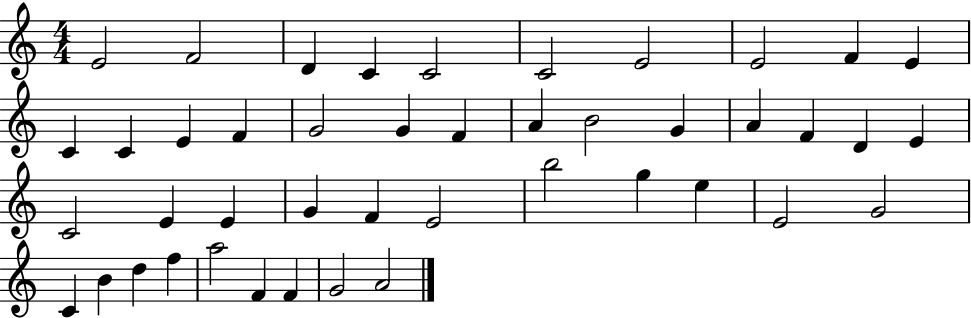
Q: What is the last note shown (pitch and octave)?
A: A4